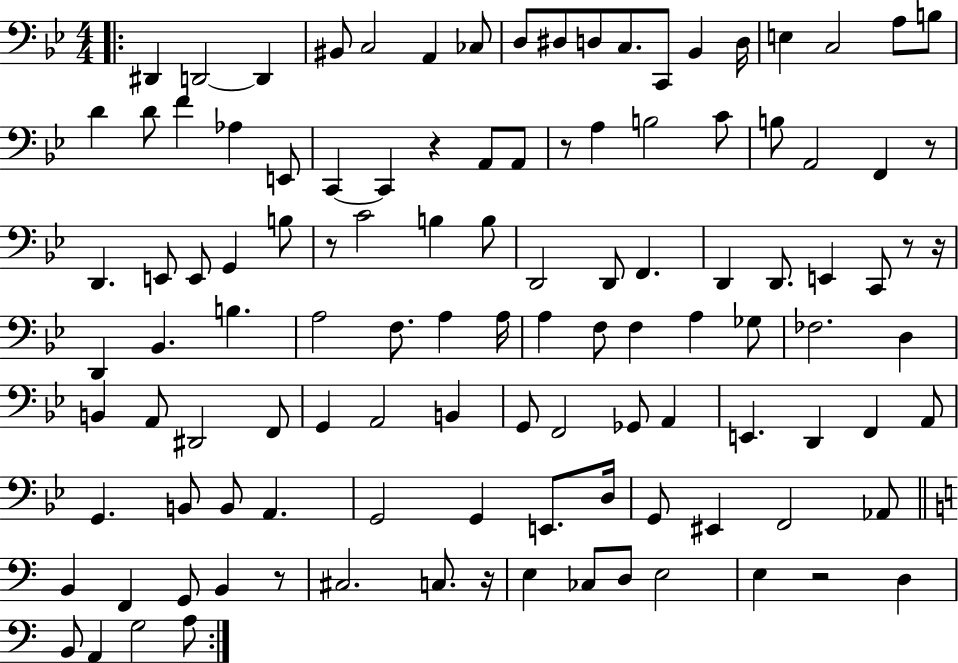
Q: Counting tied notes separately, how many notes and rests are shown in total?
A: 114